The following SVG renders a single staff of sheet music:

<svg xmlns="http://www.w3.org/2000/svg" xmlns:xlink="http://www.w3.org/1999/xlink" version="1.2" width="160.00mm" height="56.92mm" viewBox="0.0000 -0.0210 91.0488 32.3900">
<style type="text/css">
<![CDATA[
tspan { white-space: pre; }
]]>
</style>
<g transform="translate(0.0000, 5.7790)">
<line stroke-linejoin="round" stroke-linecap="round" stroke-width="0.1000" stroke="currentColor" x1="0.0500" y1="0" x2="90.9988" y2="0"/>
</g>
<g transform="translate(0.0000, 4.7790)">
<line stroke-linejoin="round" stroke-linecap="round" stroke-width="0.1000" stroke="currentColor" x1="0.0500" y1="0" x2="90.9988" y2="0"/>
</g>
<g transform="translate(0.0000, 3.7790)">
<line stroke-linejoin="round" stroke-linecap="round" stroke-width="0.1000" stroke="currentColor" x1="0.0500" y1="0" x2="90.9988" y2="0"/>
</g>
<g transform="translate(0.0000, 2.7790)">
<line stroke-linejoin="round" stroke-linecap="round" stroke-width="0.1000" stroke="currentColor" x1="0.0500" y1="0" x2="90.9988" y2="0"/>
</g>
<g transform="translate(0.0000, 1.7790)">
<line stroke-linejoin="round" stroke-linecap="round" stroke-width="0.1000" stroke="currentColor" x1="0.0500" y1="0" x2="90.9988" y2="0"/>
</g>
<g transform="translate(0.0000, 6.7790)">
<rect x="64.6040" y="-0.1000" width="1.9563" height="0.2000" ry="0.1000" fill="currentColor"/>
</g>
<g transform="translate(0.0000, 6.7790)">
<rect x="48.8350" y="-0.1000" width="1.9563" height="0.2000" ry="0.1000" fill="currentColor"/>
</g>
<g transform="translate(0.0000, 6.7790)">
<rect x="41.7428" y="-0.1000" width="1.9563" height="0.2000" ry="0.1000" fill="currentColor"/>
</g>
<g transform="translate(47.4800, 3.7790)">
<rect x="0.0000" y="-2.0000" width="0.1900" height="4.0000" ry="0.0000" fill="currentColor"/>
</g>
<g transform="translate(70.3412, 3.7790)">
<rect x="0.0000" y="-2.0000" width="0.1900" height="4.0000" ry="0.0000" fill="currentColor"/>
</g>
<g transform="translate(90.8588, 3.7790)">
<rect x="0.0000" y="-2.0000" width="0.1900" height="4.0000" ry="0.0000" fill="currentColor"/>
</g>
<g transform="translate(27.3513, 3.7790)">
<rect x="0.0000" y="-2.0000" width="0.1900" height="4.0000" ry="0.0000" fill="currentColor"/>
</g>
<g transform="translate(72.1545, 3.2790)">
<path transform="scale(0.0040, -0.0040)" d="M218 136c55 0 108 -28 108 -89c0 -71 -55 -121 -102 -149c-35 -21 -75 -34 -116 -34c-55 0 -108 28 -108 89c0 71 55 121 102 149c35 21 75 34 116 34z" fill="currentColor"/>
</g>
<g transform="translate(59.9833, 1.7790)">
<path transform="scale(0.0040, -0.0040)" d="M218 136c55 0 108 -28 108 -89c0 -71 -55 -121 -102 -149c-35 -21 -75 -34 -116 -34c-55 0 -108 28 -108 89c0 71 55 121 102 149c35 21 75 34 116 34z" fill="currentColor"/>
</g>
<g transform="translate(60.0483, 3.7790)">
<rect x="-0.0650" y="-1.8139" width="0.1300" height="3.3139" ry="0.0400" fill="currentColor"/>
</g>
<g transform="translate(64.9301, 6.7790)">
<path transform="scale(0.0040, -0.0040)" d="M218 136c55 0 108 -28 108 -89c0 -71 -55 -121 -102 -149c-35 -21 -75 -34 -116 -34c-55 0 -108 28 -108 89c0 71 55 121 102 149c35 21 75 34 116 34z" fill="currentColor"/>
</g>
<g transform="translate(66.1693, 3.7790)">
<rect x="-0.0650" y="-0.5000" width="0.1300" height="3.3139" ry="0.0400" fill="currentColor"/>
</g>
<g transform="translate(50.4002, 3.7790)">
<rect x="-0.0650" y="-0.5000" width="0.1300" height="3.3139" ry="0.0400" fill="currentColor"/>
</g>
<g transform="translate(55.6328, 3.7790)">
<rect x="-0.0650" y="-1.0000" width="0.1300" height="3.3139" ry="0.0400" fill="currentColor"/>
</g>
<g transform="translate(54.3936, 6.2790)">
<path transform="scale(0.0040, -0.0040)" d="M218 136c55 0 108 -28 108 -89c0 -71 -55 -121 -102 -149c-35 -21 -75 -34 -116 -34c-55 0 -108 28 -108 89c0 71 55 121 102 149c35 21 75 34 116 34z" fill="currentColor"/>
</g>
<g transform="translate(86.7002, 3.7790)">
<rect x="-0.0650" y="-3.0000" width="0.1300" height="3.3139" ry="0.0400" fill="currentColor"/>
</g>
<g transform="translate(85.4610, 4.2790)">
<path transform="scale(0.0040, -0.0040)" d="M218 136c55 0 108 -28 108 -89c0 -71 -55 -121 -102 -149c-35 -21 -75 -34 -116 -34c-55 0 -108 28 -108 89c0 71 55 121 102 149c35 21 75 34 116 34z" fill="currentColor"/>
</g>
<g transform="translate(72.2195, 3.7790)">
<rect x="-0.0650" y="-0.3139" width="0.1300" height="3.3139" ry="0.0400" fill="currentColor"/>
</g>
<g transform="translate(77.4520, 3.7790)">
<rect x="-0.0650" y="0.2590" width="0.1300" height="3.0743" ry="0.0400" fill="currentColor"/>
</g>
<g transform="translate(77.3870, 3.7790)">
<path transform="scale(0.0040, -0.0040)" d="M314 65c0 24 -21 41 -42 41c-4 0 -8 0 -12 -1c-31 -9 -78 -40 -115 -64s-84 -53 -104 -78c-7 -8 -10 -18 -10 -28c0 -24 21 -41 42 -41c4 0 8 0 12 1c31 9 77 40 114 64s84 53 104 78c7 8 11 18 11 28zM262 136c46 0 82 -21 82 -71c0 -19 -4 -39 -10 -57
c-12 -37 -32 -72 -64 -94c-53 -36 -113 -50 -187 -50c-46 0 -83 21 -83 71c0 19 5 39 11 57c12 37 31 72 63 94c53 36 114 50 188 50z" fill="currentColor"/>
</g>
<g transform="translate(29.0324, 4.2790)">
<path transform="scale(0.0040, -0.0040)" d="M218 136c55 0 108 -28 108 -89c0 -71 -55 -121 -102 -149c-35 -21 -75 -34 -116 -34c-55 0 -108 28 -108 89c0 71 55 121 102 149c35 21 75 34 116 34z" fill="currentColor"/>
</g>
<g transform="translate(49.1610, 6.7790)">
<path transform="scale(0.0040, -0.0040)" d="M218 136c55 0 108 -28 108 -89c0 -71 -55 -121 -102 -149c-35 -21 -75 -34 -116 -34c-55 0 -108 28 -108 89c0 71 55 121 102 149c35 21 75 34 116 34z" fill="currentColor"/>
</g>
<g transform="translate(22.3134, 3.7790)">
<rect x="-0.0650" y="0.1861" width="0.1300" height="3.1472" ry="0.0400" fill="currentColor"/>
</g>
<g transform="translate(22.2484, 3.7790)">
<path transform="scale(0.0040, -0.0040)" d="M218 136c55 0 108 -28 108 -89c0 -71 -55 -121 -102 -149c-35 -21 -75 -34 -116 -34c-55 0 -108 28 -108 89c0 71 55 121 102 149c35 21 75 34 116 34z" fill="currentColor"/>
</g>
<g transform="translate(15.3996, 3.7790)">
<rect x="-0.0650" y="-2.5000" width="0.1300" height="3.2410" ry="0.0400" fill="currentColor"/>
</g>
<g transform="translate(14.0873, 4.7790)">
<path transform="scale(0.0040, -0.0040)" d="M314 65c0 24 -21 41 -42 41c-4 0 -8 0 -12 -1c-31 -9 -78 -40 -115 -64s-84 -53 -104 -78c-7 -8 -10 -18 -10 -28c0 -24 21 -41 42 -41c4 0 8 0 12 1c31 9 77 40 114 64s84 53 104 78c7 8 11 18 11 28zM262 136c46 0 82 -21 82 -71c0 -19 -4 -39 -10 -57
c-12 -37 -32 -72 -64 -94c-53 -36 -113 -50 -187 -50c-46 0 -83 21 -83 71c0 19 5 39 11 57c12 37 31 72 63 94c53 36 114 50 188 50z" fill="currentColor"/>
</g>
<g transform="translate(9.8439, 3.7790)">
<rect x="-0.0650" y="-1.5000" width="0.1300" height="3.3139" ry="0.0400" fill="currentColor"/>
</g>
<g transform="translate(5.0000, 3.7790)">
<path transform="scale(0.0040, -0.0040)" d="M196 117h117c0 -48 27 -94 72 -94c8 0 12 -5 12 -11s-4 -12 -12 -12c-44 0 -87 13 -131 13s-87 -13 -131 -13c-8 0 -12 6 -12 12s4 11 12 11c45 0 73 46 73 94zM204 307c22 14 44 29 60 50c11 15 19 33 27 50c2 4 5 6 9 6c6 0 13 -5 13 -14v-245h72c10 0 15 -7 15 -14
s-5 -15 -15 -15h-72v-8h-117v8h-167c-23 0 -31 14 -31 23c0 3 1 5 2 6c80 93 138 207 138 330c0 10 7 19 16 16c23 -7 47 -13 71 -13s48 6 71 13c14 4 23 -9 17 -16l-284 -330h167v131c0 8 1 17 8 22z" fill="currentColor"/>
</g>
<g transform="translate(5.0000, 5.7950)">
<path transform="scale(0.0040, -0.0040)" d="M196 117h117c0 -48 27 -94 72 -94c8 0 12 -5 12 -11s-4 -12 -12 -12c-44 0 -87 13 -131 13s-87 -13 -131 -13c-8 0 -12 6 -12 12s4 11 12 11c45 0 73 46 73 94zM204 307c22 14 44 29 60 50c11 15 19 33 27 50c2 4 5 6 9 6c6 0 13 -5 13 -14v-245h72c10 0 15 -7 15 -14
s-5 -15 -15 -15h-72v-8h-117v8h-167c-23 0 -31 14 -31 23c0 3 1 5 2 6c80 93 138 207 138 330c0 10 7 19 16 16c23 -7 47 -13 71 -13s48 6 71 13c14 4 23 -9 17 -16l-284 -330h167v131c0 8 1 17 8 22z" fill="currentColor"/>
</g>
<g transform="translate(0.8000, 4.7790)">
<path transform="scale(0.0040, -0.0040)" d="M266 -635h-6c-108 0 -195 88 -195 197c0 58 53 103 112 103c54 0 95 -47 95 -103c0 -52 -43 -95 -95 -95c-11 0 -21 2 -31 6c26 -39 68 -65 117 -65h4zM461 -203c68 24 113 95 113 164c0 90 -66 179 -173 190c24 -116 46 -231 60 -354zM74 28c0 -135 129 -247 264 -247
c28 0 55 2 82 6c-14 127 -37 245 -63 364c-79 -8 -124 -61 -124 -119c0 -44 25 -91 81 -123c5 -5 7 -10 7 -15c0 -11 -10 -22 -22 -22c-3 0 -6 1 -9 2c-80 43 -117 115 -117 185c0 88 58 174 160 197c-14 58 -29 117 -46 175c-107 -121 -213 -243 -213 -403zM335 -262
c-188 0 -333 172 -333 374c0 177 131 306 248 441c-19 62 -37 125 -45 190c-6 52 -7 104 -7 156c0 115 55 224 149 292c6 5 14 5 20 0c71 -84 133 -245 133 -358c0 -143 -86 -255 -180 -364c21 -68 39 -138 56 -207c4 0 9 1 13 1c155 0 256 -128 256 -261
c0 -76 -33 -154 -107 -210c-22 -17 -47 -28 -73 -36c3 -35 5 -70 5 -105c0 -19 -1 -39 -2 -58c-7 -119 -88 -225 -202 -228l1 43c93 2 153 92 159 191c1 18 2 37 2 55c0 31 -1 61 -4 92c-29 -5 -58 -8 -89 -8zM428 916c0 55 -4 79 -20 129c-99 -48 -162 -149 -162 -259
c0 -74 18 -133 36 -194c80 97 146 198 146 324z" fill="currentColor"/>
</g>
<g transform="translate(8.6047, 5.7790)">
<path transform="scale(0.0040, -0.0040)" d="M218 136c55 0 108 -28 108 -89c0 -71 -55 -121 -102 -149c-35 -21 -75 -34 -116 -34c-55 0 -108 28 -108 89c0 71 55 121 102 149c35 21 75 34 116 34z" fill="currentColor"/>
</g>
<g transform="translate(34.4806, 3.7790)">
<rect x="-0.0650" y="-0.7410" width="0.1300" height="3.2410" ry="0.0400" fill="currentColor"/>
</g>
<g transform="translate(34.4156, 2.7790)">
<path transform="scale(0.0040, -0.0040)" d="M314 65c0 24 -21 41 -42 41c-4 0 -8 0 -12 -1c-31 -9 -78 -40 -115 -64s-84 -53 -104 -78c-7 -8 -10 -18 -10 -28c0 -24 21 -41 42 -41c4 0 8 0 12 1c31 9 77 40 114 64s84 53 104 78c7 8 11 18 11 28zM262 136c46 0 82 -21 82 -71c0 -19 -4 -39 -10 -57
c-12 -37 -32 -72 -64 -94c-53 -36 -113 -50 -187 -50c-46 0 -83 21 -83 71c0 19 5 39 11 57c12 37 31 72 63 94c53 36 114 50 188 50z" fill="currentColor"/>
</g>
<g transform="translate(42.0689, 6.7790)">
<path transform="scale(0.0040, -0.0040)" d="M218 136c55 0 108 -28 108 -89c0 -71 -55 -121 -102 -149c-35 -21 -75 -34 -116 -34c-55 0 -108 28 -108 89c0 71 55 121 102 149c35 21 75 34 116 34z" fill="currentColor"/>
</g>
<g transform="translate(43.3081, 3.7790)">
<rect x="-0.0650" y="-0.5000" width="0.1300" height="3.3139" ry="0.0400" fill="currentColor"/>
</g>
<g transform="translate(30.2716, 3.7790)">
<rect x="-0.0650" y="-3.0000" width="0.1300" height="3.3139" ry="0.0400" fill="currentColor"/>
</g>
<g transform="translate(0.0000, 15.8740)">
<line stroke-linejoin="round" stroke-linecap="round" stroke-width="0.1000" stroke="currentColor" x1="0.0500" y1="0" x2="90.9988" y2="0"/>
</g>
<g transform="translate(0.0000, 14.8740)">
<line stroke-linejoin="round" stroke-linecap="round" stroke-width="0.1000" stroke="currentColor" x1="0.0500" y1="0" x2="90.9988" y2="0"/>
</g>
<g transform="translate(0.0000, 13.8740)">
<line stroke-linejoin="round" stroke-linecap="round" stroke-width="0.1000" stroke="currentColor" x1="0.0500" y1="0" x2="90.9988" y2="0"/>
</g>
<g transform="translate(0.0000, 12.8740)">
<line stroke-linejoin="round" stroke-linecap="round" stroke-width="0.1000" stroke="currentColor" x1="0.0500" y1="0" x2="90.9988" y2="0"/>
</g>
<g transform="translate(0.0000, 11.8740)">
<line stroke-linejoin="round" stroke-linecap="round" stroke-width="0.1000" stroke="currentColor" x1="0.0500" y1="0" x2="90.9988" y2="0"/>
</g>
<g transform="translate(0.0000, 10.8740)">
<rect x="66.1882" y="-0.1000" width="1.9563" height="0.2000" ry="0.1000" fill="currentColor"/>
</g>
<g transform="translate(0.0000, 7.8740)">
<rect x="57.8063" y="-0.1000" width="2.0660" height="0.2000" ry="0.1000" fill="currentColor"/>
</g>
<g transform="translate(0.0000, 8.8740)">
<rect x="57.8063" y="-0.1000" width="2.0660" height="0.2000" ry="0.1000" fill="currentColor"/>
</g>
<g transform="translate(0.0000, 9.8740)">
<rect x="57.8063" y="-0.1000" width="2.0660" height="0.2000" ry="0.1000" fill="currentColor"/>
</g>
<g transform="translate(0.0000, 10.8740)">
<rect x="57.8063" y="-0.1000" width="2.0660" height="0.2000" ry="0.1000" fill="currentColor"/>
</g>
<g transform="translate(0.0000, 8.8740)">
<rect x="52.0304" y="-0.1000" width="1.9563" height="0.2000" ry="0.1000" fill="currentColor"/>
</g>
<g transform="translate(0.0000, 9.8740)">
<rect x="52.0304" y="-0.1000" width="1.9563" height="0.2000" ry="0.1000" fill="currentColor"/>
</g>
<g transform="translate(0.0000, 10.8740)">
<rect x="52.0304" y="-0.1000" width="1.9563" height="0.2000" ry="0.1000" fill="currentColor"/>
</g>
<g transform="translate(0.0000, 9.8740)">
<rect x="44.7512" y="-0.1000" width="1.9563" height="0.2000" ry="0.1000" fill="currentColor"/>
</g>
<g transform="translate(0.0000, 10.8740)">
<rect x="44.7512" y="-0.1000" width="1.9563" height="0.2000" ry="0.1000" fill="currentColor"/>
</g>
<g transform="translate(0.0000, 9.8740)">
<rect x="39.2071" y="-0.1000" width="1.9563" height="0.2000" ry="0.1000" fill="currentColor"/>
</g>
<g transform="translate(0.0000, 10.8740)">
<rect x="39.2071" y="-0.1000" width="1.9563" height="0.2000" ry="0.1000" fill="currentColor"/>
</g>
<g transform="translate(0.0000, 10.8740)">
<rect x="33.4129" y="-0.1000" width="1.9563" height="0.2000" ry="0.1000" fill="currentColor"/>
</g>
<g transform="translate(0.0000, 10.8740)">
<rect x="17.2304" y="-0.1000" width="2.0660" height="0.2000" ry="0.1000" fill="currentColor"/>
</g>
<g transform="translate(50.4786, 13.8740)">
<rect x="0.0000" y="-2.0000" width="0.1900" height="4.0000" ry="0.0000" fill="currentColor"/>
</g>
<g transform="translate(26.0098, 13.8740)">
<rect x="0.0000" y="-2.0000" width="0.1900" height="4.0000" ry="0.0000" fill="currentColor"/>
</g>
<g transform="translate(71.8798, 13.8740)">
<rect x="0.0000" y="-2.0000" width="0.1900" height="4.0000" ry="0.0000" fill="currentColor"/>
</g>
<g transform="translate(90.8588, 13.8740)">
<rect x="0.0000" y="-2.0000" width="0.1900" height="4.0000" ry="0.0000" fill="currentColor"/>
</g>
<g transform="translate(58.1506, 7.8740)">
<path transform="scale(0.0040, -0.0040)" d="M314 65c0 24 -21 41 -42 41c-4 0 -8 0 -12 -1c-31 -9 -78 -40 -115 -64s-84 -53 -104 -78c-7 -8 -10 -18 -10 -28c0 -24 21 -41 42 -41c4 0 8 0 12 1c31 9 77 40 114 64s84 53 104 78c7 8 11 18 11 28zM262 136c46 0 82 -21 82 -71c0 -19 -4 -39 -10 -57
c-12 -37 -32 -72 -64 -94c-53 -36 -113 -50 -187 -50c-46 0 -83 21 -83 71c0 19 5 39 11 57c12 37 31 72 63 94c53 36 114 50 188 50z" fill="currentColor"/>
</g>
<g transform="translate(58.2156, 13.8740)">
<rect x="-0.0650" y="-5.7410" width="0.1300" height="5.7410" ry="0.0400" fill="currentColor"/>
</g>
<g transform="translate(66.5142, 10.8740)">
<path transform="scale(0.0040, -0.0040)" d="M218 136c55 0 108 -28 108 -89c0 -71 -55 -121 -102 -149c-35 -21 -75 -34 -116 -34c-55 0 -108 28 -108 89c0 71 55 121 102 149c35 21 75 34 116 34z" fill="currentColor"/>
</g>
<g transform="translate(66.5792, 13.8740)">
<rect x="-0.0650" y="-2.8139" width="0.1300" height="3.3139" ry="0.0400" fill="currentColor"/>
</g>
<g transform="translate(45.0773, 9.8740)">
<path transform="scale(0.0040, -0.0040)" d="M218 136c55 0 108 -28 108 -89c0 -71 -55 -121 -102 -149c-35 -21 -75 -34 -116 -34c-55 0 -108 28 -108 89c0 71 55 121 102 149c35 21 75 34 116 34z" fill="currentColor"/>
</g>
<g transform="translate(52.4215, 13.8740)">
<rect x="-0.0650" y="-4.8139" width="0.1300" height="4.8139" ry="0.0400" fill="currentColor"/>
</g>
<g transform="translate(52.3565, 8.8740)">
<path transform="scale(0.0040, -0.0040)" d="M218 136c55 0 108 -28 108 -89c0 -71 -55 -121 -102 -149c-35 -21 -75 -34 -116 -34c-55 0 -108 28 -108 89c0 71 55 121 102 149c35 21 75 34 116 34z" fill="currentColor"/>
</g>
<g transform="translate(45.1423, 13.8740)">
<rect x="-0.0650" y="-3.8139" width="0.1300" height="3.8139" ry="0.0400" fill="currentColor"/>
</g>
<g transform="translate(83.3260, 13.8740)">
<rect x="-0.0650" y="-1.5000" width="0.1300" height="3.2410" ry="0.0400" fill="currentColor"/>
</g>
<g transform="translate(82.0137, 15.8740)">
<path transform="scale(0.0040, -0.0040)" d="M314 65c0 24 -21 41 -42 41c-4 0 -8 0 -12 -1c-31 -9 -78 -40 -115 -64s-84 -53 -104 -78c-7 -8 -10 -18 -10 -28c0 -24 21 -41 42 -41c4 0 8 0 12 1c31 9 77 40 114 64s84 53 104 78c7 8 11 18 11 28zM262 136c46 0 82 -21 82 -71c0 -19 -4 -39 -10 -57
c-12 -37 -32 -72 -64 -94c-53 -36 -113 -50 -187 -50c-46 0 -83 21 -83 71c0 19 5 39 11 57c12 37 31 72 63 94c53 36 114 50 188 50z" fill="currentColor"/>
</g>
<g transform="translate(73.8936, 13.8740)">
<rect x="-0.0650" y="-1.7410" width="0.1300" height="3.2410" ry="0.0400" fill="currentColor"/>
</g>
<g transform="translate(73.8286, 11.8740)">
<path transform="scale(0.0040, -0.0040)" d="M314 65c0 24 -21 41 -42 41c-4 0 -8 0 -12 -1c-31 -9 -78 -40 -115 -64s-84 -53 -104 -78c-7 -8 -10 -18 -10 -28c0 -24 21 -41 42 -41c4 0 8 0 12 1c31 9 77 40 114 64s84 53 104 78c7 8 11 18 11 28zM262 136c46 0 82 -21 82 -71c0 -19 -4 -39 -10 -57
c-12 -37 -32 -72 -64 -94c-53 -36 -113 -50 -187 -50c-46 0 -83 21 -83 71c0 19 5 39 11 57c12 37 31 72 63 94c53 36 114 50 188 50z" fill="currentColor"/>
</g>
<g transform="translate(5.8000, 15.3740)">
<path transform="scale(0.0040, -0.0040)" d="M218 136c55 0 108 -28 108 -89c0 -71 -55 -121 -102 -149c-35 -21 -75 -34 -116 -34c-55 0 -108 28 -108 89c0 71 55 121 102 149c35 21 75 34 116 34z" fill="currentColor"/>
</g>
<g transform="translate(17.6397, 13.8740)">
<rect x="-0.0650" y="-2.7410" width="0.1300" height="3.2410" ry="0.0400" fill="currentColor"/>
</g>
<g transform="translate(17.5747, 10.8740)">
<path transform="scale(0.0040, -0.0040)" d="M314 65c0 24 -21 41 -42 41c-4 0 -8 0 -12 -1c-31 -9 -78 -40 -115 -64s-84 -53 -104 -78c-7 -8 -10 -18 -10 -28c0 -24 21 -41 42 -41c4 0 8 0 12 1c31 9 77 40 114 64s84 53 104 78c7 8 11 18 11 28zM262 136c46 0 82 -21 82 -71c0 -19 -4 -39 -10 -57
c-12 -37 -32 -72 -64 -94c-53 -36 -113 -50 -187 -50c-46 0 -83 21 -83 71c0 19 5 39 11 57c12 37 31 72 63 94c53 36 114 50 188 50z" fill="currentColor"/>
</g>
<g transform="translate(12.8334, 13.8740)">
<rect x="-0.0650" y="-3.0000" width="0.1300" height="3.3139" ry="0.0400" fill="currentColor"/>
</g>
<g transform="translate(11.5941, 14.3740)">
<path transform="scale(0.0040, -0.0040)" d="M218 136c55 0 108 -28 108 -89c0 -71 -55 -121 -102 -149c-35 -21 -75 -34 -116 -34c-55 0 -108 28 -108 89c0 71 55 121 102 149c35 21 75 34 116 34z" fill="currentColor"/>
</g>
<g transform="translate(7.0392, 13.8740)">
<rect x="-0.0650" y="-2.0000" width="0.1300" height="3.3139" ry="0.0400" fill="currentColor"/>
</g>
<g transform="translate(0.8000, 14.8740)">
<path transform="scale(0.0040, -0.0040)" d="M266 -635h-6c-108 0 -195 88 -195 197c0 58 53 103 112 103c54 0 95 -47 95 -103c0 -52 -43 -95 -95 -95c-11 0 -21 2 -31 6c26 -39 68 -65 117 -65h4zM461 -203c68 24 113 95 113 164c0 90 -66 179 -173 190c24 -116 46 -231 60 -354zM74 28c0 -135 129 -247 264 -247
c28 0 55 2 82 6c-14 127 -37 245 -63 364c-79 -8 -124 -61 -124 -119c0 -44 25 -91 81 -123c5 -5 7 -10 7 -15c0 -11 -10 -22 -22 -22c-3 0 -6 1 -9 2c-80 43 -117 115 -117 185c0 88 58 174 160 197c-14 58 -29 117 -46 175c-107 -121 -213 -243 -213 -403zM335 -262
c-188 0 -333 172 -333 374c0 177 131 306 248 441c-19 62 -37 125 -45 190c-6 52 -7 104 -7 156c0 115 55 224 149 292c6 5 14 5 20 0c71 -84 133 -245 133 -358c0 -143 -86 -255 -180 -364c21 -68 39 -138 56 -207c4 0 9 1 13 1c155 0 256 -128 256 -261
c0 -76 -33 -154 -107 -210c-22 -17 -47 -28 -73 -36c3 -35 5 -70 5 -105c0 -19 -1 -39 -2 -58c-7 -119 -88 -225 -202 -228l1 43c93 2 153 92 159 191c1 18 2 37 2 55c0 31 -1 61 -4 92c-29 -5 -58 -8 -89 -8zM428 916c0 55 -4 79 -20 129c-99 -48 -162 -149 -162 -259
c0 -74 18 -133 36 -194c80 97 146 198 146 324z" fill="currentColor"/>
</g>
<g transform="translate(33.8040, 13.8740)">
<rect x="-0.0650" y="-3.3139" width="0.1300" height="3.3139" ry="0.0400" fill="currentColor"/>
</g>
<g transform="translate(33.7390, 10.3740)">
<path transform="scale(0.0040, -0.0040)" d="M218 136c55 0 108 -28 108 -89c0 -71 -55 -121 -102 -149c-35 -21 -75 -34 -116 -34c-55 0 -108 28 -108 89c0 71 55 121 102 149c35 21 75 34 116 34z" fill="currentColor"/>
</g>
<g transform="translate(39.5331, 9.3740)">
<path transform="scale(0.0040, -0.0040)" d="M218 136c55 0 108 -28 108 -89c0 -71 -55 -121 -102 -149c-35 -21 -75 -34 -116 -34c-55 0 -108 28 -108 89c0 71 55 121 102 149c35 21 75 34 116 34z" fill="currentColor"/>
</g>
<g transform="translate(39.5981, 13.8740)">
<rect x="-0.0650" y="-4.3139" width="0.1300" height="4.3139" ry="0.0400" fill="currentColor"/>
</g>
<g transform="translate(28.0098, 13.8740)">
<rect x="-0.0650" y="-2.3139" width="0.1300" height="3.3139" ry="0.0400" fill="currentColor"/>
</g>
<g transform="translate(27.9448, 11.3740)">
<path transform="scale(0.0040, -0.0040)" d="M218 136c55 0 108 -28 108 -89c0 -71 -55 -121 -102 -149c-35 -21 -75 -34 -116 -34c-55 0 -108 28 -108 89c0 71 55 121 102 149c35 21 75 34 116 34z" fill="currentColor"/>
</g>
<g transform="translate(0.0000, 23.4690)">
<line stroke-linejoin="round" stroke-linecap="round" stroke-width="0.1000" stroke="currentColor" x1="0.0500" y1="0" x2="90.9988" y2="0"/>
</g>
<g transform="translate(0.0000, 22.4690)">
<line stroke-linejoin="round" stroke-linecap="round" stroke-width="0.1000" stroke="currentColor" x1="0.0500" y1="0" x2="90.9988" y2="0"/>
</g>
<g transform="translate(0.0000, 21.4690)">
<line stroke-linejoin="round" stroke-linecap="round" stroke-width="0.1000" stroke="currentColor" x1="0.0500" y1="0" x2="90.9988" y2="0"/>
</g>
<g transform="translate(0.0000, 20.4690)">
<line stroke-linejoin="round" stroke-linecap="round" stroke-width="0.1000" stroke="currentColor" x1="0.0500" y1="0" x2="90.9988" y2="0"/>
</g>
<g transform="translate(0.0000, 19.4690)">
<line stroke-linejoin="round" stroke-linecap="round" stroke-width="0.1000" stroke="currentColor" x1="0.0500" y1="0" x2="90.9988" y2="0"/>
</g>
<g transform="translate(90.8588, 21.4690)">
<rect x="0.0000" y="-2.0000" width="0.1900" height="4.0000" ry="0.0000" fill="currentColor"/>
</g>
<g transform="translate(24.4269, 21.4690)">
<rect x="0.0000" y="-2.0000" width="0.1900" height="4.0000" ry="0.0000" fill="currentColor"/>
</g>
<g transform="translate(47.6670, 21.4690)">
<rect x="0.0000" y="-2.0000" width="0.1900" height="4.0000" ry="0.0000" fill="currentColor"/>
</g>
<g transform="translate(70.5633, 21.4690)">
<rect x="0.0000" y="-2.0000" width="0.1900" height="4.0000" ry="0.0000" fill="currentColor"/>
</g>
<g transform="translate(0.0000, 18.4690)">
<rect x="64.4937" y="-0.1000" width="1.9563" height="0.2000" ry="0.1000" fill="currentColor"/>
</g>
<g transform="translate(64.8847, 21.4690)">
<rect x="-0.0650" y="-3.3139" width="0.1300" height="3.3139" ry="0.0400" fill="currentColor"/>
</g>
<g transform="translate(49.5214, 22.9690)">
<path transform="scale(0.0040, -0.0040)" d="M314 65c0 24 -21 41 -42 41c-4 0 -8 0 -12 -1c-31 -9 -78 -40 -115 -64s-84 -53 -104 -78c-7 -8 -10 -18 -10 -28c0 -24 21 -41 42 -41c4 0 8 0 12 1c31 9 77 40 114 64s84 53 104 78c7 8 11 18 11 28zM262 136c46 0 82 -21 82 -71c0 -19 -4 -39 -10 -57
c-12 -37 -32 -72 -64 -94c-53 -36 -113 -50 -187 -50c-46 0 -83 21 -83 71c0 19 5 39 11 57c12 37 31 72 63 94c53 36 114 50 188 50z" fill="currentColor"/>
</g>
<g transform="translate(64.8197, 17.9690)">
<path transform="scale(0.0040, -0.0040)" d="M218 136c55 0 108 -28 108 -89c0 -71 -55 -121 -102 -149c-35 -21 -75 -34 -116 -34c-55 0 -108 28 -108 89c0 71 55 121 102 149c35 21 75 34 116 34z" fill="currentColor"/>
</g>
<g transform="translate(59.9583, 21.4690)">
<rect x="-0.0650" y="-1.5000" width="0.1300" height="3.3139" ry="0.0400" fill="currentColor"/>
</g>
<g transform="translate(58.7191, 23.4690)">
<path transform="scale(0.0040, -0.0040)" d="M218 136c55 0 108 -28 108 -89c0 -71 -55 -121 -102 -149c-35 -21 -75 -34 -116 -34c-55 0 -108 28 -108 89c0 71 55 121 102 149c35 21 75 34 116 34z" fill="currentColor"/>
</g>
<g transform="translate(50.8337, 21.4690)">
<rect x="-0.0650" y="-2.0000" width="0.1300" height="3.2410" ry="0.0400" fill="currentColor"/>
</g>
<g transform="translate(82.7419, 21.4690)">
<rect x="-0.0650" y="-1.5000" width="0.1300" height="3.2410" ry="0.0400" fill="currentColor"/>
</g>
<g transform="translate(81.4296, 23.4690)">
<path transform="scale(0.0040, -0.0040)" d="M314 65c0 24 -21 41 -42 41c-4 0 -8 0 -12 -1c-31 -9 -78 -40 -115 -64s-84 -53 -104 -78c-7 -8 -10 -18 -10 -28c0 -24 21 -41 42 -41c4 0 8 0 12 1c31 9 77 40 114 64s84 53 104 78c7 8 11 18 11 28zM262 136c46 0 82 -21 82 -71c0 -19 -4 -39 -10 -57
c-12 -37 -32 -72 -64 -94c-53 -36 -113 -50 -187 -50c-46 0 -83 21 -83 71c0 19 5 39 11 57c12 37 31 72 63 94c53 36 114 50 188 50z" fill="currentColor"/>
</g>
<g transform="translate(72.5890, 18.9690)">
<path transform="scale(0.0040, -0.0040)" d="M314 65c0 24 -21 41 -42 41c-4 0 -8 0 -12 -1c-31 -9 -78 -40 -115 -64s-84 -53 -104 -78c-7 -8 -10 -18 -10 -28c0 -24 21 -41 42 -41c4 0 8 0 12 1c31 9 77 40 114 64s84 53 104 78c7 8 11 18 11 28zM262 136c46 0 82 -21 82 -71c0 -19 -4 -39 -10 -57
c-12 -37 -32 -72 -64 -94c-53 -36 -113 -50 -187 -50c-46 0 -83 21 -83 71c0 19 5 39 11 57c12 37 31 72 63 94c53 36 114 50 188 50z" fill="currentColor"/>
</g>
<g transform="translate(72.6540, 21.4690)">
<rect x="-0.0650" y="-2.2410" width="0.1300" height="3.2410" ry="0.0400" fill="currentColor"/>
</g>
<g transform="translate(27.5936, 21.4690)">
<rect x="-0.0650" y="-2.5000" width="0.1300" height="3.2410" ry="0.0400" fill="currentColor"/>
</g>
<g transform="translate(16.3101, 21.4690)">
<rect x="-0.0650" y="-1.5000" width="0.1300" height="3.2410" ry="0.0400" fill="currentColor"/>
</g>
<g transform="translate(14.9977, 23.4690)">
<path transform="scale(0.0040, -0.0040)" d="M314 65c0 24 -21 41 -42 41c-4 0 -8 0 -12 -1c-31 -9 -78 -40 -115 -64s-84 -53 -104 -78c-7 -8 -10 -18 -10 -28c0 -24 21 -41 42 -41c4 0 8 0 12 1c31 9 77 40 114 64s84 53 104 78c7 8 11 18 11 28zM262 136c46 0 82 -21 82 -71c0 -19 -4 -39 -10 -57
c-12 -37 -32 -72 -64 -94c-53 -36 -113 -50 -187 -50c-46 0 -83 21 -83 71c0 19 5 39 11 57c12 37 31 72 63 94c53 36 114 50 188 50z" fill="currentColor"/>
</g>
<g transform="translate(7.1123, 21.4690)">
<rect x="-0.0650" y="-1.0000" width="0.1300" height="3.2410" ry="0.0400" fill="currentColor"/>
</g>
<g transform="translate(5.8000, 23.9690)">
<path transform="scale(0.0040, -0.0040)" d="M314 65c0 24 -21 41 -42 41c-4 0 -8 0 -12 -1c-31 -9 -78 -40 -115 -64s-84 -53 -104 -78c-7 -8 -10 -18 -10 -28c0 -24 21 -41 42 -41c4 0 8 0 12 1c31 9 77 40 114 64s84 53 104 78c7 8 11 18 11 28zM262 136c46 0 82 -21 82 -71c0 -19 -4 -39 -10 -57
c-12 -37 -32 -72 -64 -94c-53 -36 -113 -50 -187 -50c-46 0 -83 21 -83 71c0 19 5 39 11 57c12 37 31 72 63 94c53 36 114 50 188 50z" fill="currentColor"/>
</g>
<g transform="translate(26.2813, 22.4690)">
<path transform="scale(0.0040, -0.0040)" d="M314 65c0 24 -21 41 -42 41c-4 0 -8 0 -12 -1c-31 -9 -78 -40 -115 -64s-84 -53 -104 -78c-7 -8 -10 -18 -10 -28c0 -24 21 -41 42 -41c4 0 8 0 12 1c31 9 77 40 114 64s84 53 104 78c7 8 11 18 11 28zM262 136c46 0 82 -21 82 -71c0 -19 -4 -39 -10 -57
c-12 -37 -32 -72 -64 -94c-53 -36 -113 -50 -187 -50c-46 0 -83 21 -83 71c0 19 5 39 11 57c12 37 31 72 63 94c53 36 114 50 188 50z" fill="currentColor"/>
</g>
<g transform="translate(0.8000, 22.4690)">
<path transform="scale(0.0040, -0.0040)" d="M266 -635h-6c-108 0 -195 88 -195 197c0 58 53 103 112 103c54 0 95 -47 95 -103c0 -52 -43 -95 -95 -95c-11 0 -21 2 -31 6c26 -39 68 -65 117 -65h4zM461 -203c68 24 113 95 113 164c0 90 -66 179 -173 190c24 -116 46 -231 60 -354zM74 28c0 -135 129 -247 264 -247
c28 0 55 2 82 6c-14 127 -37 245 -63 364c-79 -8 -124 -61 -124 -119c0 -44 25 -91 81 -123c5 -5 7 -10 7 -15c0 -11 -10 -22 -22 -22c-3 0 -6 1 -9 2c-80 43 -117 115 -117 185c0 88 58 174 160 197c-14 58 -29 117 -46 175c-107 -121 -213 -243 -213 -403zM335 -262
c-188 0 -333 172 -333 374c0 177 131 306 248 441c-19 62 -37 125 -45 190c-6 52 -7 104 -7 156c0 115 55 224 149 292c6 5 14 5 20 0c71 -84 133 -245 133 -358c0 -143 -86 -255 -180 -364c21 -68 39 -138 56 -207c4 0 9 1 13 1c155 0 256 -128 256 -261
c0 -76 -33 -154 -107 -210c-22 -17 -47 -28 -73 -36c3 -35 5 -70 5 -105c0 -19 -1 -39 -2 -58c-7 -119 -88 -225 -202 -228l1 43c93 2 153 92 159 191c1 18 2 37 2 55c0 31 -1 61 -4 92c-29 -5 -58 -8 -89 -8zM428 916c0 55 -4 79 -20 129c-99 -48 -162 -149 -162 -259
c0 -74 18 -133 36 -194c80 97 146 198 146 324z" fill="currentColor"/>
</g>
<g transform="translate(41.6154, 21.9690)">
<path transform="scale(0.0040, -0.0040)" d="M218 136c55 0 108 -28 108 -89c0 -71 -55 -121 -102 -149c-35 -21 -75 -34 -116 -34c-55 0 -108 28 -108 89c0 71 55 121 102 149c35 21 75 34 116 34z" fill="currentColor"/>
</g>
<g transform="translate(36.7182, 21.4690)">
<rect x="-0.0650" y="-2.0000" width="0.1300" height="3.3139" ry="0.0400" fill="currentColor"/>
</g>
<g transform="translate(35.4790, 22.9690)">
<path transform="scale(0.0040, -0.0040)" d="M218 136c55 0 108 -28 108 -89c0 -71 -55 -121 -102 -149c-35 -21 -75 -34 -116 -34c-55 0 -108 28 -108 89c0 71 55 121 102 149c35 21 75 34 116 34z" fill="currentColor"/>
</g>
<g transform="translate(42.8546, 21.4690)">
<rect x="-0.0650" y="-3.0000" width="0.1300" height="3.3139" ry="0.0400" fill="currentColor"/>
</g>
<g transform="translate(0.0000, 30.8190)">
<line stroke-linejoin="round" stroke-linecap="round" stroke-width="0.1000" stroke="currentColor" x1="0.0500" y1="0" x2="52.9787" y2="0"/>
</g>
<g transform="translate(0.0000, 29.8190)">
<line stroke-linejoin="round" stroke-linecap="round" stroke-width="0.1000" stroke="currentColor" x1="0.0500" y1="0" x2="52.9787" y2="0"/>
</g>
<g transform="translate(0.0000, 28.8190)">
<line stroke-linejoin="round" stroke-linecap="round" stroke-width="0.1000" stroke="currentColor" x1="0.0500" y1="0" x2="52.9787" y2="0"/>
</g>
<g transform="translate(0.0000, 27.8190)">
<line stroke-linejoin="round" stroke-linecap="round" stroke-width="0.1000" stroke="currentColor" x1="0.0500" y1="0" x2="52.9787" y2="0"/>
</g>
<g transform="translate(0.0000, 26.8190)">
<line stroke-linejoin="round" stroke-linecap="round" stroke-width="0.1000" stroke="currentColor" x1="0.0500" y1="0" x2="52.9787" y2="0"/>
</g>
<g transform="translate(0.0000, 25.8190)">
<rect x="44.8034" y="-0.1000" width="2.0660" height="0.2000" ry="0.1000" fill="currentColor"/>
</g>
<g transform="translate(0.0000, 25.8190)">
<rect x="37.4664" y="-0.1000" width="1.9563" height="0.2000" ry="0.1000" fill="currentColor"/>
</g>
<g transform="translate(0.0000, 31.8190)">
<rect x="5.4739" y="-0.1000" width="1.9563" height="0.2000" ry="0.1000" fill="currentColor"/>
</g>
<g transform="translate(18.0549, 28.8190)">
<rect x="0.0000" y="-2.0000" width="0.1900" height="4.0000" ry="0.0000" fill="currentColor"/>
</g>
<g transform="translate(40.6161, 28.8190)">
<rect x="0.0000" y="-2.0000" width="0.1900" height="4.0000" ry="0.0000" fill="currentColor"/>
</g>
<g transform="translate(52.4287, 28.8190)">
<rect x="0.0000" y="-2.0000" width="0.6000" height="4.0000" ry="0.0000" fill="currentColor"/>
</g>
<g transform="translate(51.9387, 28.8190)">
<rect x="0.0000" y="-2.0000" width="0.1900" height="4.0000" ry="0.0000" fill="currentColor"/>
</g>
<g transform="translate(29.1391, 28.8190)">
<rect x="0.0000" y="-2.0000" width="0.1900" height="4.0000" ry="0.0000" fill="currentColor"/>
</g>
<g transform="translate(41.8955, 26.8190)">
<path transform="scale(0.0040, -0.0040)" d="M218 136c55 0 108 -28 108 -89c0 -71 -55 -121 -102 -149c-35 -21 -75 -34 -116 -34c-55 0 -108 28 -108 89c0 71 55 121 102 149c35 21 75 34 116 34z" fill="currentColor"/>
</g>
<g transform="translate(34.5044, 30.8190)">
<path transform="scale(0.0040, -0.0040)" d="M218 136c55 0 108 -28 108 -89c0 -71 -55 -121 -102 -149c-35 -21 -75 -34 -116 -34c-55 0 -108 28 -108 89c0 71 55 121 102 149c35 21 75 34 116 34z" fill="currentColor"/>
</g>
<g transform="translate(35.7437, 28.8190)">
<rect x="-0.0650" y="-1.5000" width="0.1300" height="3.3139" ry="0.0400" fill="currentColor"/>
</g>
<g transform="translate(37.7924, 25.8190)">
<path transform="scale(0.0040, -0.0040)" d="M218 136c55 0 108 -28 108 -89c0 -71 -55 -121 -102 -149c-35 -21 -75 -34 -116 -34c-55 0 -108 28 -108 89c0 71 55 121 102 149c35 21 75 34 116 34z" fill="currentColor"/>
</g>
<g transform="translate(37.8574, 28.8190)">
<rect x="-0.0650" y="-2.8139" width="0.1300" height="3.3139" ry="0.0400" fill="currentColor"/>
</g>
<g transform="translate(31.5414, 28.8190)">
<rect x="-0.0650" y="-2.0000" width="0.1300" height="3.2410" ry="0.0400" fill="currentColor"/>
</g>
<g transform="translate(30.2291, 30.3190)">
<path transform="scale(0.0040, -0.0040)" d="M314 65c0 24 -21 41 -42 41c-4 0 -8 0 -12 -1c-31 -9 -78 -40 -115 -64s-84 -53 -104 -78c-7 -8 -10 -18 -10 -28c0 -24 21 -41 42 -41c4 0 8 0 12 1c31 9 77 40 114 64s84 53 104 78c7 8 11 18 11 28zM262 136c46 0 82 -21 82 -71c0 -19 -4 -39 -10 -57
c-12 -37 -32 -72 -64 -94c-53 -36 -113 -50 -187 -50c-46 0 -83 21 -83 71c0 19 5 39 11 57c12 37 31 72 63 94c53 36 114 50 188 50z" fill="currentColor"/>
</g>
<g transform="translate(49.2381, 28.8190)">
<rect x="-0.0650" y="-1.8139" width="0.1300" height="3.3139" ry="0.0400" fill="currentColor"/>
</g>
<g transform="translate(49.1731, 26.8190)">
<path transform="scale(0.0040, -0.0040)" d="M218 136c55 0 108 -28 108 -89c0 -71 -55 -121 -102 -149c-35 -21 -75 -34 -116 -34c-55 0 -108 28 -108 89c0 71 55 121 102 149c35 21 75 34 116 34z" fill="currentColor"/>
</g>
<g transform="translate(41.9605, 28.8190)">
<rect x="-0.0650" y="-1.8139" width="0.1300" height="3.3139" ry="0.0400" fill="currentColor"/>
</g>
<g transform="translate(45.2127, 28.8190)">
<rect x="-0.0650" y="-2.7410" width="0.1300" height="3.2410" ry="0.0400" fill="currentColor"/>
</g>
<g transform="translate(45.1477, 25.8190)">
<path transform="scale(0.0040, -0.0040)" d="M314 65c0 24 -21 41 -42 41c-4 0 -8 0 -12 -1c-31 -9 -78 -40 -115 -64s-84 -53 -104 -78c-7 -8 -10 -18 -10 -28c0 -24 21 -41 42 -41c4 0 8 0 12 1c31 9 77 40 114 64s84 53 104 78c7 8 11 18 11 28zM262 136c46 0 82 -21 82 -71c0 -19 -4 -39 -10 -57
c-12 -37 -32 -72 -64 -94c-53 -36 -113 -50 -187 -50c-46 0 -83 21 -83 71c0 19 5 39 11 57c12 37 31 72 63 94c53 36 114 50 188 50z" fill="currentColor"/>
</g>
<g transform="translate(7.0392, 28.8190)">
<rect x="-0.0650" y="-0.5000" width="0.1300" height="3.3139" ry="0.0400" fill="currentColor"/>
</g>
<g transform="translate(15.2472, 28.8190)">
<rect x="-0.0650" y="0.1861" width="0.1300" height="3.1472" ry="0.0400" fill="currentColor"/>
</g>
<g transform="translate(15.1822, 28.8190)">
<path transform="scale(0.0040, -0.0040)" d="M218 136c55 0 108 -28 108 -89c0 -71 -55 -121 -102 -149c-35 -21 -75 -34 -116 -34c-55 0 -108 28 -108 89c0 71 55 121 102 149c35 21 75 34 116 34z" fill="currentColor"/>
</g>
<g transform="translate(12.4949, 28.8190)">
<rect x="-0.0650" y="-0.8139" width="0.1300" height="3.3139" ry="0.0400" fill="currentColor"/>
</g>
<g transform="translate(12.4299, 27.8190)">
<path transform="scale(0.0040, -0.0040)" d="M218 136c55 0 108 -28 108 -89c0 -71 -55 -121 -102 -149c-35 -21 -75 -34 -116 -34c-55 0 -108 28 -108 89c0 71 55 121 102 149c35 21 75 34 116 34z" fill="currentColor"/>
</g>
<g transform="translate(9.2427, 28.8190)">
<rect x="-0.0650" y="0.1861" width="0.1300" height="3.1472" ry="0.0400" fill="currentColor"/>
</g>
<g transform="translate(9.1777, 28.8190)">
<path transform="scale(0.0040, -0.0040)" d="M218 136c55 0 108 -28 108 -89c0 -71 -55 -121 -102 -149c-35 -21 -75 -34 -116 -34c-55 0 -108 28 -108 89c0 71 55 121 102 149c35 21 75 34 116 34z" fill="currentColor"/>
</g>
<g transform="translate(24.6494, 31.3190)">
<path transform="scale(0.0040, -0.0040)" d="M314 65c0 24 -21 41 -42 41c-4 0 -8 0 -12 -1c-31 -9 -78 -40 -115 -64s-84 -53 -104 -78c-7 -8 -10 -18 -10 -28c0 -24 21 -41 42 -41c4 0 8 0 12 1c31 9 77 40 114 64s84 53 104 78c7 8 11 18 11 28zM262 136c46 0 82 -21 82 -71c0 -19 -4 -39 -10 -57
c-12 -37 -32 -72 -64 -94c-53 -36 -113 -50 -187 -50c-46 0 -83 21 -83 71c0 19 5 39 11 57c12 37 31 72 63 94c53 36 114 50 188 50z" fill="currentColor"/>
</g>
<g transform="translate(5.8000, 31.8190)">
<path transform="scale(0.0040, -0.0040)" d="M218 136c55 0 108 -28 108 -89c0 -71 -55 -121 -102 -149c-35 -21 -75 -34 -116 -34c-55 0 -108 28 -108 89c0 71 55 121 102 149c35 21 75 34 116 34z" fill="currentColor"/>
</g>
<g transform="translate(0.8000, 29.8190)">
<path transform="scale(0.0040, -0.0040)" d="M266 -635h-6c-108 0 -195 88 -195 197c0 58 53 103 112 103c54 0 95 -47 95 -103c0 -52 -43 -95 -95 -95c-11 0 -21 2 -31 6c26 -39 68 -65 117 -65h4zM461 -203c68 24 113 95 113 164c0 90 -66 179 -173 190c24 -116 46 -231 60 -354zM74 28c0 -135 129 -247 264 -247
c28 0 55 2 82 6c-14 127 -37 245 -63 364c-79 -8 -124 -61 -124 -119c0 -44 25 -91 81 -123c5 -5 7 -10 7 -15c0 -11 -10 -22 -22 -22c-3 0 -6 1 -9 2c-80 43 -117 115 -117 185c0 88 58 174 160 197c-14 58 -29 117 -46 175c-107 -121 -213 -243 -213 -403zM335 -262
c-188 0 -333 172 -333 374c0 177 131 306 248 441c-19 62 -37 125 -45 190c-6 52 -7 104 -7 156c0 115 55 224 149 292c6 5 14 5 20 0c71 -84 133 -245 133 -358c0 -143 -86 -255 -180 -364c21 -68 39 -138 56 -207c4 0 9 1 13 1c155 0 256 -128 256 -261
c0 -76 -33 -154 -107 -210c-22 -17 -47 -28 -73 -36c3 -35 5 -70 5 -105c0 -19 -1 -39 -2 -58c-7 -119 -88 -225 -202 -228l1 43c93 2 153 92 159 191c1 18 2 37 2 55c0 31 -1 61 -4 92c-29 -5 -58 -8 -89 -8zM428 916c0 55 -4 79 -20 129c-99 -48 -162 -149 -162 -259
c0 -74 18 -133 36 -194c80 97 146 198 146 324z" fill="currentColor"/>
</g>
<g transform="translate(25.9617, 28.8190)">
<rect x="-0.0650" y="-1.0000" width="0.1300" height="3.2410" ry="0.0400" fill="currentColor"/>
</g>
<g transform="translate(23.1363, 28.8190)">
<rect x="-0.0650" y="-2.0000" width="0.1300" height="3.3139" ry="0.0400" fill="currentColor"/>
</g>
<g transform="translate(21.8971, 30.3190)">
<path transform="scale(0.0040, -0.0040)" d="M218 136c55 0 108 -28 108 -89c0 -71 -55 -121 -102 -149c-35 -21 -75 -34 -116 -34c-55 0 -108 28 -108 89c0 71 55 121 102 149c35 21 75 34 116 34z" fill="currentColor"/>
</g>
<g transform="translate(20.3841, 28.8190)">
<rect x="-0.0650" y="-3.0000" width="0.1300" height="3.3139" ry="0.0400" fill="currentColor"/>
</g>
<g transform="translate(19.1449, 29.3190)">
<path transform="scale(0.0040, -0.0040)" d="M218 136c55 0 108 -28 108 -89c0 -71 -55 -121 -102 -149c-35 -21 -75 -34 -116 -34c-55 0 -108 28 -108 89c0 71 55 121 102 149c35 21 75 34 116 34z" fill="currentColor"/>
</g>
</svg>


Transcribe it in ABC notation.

X:1
T:
M:4/4
L:1/8
K:C
E2 G4 B2 | A2 d4 C2 | C2 D2 f2 C2 | c2 B4 A2 |
F2 A2 a4 | g2 b2 d'2 c'2 | e'2 g'4 a2 | f4 E4 |
D4 E4 | G4 F2 A2 | F4 E2 b2 | g4 E4 |
C2 B2 d2 B2 | A2 F2 D4 | F4 E2 a2 | f2 a4 f2 |]